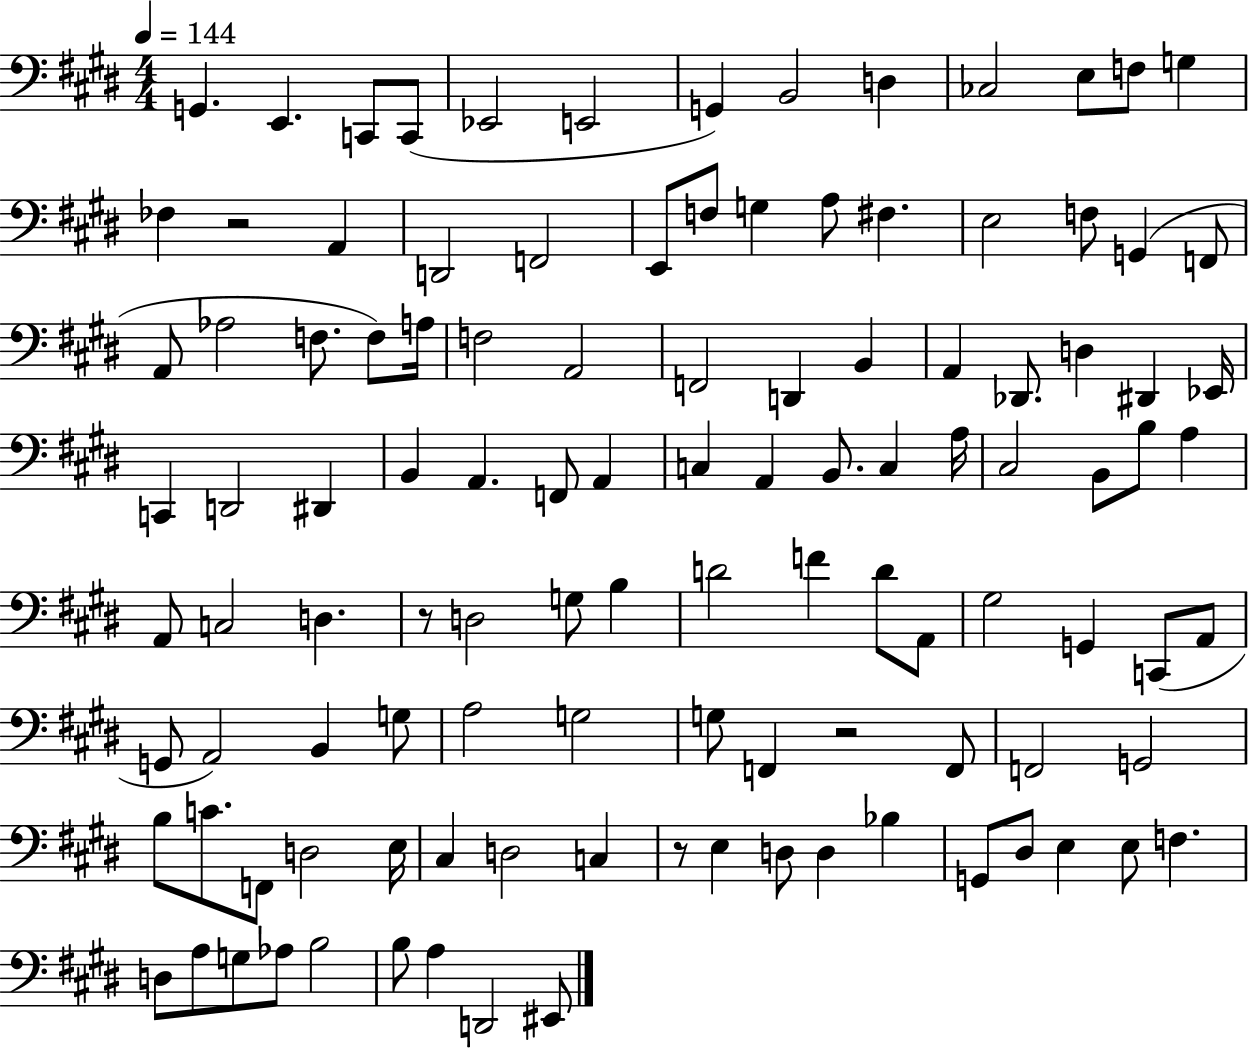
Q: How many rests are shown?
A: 4